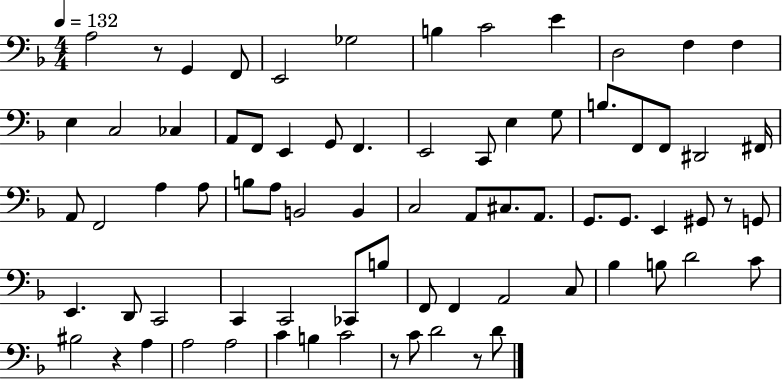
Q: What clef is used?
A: bass